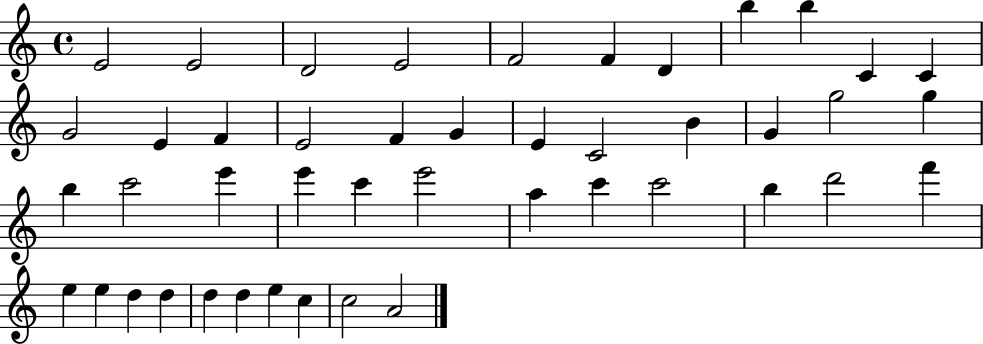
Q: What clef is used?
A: treble